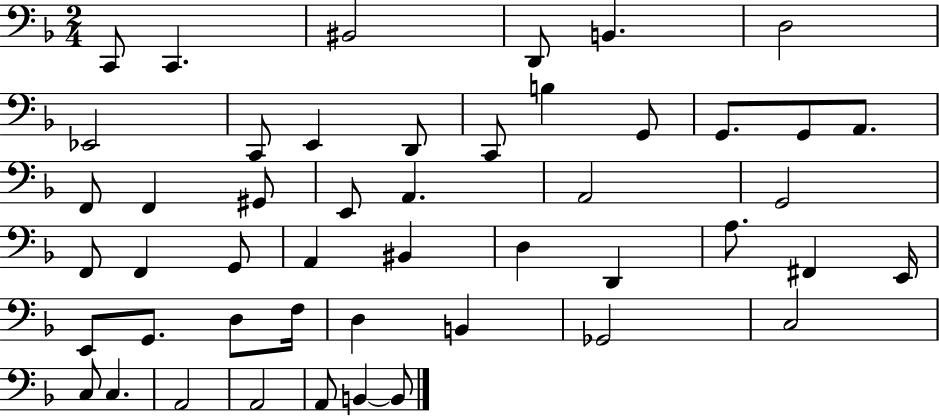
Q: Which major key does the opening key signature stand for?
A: F major